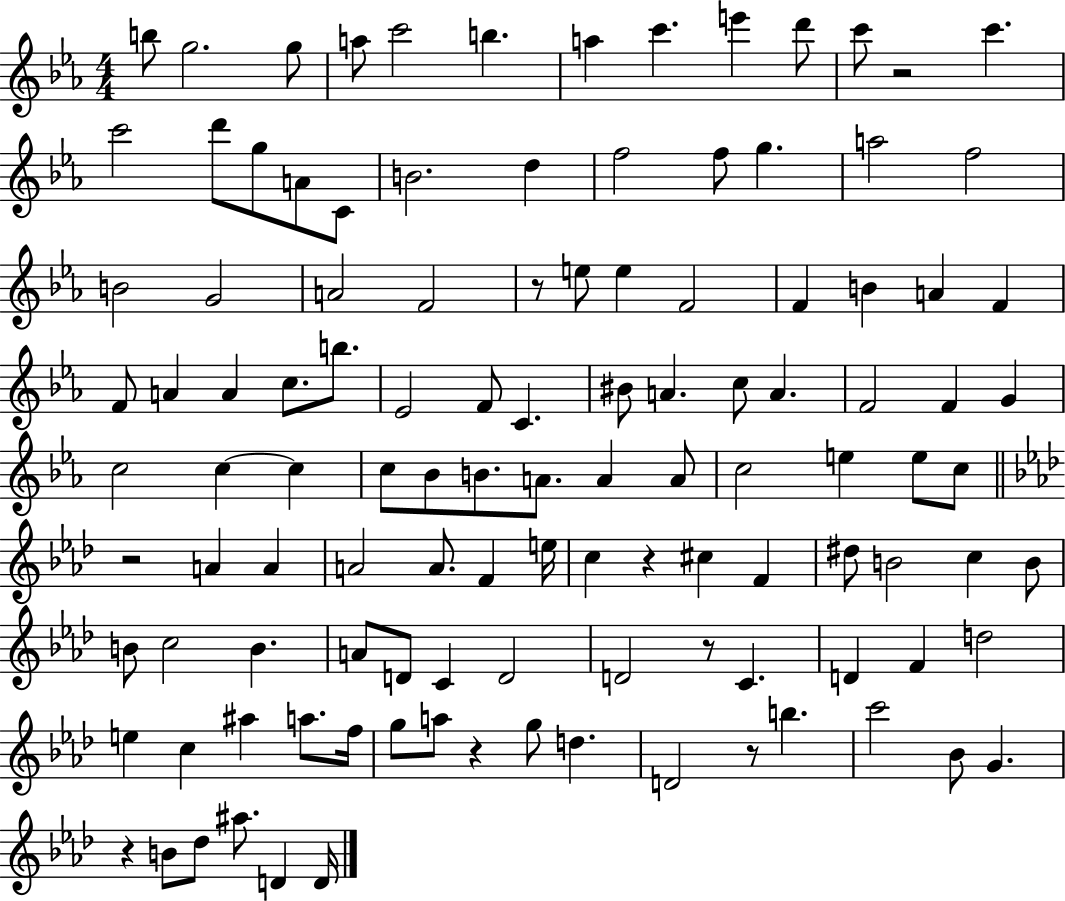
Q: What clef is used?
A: treble